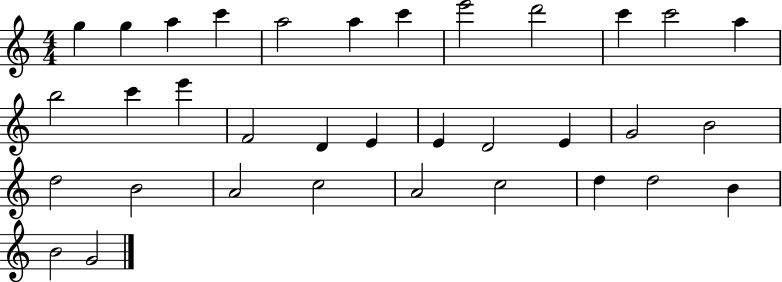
X:1
T:
M:4/4
L:1/8
K:C
g2 g2 a2 c'2 | a4 a2 c'2 | e'4 d'4 | c'2 c'4 a2 |
b4 c'2 e'2 | F4 D2 E2 | E2 D4 E2 | G4 B4 |
d4 B4 | A4 c4 | A4 c4 | d2 d4 B2 |
B4 G4 |]